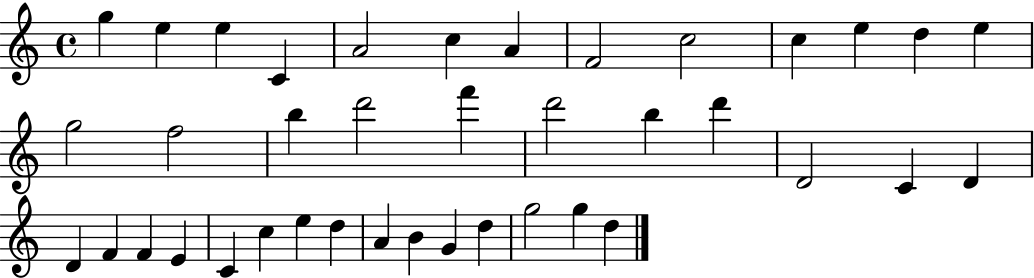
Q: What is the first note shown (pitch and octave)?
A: G5